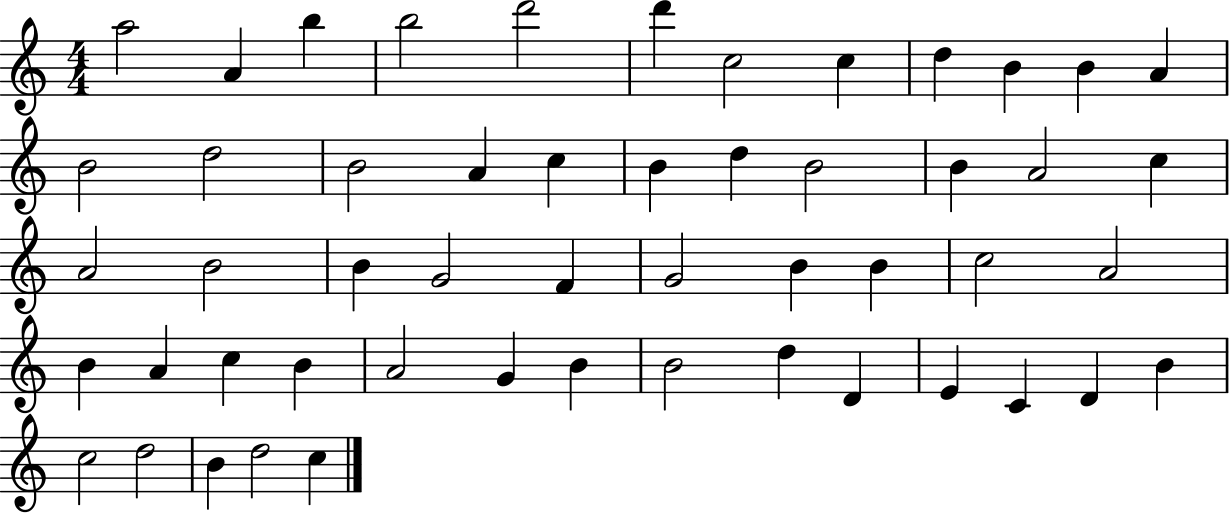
X:1
T:
M:4/4
L:1/8
K:C
a4 A2 b2 | b4 d'4 | d'2 c4 c2 | d2 B2 B2 A2 |
B4 d4 | B4 A2 c2 | B2 d2 B4 | B2 A4 c2 |
A4 B4 | B2 G4 F2 | G4 B2 B2 | c4 A4 |
B2 A2 c2 B2 | A4 G2 B2 | B4 d2 D2 | E2 C2 D2 B2 |
c4 d4 | B2 d4 c2 |]